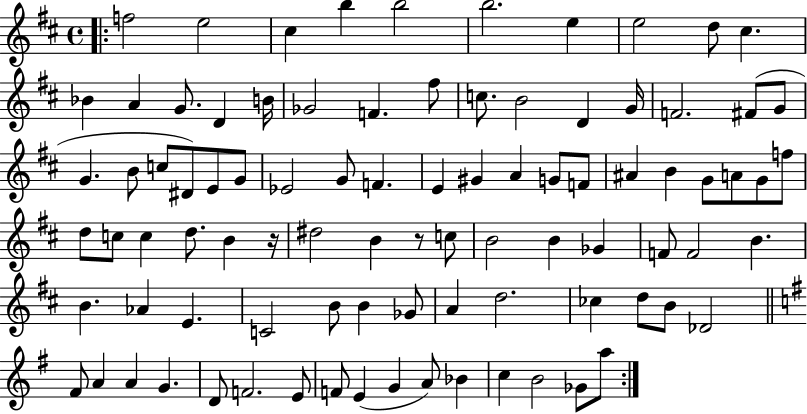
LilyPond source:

{
  \clef treble
  \time 4/4
  \defaultTimeSignature
  \key d \major
  \repeat volta 2 { \bar ".|:" f''2 e''2 | cis''4 b''4 b''2 | b''2. e''4 | e''2 d''8 cis''4. | \break bes'4 a'4 g'8. d'4 b'16 | ges'2 f'4. fis''8 | c''8. b'2 d'4 g'16 | f'2. fis'8( g'8 | \break g'4. b'8 c''8 dis'8) e'8 g'8 | ees'2 g'8 f'4. | e'4 gis'4 a'4 g'8 f'8 | ais'4 b'4 g'8 a'8 g'8 f''8 | \break d''8 c''8 c''4 d''8. b'4 r16 | dis''2 b'4 r8 c''8 | b'2 b'4 ges'4 | f'8 f'2 b'4. | \break b'4. aes'4 e'4. | c'2 b'8 b'4 ges'8 | a'4 d''2. | ces''4 d''8 b'8 des'2 | \break \bar "||" \break \key e \minor fis'8 a'4 a'4 g'4. | d'8 f'2. e'8 | f'8 e'4( g'4 a'8) bes'4 | c''4 b'2 ges'8 a''8 | \break }
}